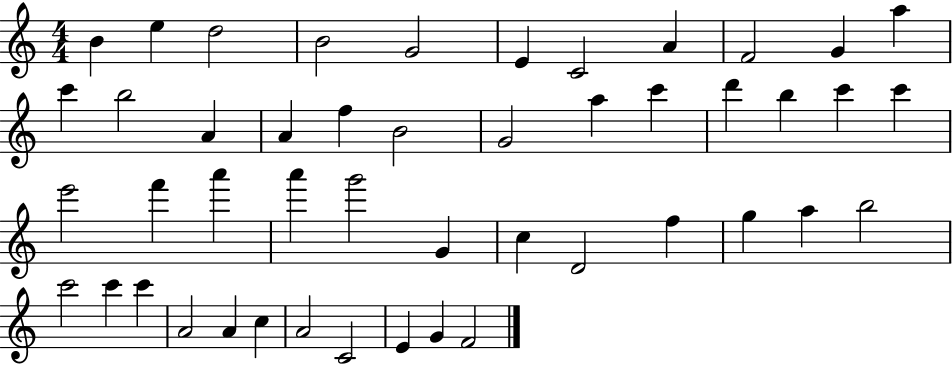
{
  \clef treble
  \numericTimeSignature
  \time 4/4
  \key c \major
  b'4 e''4 d''2 | b'2 g'2 | e'4 c'2 a'4 | f'2 g'4 a''4 | \break c'''4 b''2 a'4 | a'4 f''4 b'2 | g'2 a''4 c'''4 | d'''4 b''4 c'''4 c'''4 | \break e'''2 f'''4 a'''4 | a'''4 g'''2 g'4 | c''4 d'2 f''4 | g''4 a''4 b''2 | \break c'''2 c'''4 c'''4 | a'2 a'4 c''4 | a'2 c'2 | e'4 g'4 f'2 | \break \bar "|."
}